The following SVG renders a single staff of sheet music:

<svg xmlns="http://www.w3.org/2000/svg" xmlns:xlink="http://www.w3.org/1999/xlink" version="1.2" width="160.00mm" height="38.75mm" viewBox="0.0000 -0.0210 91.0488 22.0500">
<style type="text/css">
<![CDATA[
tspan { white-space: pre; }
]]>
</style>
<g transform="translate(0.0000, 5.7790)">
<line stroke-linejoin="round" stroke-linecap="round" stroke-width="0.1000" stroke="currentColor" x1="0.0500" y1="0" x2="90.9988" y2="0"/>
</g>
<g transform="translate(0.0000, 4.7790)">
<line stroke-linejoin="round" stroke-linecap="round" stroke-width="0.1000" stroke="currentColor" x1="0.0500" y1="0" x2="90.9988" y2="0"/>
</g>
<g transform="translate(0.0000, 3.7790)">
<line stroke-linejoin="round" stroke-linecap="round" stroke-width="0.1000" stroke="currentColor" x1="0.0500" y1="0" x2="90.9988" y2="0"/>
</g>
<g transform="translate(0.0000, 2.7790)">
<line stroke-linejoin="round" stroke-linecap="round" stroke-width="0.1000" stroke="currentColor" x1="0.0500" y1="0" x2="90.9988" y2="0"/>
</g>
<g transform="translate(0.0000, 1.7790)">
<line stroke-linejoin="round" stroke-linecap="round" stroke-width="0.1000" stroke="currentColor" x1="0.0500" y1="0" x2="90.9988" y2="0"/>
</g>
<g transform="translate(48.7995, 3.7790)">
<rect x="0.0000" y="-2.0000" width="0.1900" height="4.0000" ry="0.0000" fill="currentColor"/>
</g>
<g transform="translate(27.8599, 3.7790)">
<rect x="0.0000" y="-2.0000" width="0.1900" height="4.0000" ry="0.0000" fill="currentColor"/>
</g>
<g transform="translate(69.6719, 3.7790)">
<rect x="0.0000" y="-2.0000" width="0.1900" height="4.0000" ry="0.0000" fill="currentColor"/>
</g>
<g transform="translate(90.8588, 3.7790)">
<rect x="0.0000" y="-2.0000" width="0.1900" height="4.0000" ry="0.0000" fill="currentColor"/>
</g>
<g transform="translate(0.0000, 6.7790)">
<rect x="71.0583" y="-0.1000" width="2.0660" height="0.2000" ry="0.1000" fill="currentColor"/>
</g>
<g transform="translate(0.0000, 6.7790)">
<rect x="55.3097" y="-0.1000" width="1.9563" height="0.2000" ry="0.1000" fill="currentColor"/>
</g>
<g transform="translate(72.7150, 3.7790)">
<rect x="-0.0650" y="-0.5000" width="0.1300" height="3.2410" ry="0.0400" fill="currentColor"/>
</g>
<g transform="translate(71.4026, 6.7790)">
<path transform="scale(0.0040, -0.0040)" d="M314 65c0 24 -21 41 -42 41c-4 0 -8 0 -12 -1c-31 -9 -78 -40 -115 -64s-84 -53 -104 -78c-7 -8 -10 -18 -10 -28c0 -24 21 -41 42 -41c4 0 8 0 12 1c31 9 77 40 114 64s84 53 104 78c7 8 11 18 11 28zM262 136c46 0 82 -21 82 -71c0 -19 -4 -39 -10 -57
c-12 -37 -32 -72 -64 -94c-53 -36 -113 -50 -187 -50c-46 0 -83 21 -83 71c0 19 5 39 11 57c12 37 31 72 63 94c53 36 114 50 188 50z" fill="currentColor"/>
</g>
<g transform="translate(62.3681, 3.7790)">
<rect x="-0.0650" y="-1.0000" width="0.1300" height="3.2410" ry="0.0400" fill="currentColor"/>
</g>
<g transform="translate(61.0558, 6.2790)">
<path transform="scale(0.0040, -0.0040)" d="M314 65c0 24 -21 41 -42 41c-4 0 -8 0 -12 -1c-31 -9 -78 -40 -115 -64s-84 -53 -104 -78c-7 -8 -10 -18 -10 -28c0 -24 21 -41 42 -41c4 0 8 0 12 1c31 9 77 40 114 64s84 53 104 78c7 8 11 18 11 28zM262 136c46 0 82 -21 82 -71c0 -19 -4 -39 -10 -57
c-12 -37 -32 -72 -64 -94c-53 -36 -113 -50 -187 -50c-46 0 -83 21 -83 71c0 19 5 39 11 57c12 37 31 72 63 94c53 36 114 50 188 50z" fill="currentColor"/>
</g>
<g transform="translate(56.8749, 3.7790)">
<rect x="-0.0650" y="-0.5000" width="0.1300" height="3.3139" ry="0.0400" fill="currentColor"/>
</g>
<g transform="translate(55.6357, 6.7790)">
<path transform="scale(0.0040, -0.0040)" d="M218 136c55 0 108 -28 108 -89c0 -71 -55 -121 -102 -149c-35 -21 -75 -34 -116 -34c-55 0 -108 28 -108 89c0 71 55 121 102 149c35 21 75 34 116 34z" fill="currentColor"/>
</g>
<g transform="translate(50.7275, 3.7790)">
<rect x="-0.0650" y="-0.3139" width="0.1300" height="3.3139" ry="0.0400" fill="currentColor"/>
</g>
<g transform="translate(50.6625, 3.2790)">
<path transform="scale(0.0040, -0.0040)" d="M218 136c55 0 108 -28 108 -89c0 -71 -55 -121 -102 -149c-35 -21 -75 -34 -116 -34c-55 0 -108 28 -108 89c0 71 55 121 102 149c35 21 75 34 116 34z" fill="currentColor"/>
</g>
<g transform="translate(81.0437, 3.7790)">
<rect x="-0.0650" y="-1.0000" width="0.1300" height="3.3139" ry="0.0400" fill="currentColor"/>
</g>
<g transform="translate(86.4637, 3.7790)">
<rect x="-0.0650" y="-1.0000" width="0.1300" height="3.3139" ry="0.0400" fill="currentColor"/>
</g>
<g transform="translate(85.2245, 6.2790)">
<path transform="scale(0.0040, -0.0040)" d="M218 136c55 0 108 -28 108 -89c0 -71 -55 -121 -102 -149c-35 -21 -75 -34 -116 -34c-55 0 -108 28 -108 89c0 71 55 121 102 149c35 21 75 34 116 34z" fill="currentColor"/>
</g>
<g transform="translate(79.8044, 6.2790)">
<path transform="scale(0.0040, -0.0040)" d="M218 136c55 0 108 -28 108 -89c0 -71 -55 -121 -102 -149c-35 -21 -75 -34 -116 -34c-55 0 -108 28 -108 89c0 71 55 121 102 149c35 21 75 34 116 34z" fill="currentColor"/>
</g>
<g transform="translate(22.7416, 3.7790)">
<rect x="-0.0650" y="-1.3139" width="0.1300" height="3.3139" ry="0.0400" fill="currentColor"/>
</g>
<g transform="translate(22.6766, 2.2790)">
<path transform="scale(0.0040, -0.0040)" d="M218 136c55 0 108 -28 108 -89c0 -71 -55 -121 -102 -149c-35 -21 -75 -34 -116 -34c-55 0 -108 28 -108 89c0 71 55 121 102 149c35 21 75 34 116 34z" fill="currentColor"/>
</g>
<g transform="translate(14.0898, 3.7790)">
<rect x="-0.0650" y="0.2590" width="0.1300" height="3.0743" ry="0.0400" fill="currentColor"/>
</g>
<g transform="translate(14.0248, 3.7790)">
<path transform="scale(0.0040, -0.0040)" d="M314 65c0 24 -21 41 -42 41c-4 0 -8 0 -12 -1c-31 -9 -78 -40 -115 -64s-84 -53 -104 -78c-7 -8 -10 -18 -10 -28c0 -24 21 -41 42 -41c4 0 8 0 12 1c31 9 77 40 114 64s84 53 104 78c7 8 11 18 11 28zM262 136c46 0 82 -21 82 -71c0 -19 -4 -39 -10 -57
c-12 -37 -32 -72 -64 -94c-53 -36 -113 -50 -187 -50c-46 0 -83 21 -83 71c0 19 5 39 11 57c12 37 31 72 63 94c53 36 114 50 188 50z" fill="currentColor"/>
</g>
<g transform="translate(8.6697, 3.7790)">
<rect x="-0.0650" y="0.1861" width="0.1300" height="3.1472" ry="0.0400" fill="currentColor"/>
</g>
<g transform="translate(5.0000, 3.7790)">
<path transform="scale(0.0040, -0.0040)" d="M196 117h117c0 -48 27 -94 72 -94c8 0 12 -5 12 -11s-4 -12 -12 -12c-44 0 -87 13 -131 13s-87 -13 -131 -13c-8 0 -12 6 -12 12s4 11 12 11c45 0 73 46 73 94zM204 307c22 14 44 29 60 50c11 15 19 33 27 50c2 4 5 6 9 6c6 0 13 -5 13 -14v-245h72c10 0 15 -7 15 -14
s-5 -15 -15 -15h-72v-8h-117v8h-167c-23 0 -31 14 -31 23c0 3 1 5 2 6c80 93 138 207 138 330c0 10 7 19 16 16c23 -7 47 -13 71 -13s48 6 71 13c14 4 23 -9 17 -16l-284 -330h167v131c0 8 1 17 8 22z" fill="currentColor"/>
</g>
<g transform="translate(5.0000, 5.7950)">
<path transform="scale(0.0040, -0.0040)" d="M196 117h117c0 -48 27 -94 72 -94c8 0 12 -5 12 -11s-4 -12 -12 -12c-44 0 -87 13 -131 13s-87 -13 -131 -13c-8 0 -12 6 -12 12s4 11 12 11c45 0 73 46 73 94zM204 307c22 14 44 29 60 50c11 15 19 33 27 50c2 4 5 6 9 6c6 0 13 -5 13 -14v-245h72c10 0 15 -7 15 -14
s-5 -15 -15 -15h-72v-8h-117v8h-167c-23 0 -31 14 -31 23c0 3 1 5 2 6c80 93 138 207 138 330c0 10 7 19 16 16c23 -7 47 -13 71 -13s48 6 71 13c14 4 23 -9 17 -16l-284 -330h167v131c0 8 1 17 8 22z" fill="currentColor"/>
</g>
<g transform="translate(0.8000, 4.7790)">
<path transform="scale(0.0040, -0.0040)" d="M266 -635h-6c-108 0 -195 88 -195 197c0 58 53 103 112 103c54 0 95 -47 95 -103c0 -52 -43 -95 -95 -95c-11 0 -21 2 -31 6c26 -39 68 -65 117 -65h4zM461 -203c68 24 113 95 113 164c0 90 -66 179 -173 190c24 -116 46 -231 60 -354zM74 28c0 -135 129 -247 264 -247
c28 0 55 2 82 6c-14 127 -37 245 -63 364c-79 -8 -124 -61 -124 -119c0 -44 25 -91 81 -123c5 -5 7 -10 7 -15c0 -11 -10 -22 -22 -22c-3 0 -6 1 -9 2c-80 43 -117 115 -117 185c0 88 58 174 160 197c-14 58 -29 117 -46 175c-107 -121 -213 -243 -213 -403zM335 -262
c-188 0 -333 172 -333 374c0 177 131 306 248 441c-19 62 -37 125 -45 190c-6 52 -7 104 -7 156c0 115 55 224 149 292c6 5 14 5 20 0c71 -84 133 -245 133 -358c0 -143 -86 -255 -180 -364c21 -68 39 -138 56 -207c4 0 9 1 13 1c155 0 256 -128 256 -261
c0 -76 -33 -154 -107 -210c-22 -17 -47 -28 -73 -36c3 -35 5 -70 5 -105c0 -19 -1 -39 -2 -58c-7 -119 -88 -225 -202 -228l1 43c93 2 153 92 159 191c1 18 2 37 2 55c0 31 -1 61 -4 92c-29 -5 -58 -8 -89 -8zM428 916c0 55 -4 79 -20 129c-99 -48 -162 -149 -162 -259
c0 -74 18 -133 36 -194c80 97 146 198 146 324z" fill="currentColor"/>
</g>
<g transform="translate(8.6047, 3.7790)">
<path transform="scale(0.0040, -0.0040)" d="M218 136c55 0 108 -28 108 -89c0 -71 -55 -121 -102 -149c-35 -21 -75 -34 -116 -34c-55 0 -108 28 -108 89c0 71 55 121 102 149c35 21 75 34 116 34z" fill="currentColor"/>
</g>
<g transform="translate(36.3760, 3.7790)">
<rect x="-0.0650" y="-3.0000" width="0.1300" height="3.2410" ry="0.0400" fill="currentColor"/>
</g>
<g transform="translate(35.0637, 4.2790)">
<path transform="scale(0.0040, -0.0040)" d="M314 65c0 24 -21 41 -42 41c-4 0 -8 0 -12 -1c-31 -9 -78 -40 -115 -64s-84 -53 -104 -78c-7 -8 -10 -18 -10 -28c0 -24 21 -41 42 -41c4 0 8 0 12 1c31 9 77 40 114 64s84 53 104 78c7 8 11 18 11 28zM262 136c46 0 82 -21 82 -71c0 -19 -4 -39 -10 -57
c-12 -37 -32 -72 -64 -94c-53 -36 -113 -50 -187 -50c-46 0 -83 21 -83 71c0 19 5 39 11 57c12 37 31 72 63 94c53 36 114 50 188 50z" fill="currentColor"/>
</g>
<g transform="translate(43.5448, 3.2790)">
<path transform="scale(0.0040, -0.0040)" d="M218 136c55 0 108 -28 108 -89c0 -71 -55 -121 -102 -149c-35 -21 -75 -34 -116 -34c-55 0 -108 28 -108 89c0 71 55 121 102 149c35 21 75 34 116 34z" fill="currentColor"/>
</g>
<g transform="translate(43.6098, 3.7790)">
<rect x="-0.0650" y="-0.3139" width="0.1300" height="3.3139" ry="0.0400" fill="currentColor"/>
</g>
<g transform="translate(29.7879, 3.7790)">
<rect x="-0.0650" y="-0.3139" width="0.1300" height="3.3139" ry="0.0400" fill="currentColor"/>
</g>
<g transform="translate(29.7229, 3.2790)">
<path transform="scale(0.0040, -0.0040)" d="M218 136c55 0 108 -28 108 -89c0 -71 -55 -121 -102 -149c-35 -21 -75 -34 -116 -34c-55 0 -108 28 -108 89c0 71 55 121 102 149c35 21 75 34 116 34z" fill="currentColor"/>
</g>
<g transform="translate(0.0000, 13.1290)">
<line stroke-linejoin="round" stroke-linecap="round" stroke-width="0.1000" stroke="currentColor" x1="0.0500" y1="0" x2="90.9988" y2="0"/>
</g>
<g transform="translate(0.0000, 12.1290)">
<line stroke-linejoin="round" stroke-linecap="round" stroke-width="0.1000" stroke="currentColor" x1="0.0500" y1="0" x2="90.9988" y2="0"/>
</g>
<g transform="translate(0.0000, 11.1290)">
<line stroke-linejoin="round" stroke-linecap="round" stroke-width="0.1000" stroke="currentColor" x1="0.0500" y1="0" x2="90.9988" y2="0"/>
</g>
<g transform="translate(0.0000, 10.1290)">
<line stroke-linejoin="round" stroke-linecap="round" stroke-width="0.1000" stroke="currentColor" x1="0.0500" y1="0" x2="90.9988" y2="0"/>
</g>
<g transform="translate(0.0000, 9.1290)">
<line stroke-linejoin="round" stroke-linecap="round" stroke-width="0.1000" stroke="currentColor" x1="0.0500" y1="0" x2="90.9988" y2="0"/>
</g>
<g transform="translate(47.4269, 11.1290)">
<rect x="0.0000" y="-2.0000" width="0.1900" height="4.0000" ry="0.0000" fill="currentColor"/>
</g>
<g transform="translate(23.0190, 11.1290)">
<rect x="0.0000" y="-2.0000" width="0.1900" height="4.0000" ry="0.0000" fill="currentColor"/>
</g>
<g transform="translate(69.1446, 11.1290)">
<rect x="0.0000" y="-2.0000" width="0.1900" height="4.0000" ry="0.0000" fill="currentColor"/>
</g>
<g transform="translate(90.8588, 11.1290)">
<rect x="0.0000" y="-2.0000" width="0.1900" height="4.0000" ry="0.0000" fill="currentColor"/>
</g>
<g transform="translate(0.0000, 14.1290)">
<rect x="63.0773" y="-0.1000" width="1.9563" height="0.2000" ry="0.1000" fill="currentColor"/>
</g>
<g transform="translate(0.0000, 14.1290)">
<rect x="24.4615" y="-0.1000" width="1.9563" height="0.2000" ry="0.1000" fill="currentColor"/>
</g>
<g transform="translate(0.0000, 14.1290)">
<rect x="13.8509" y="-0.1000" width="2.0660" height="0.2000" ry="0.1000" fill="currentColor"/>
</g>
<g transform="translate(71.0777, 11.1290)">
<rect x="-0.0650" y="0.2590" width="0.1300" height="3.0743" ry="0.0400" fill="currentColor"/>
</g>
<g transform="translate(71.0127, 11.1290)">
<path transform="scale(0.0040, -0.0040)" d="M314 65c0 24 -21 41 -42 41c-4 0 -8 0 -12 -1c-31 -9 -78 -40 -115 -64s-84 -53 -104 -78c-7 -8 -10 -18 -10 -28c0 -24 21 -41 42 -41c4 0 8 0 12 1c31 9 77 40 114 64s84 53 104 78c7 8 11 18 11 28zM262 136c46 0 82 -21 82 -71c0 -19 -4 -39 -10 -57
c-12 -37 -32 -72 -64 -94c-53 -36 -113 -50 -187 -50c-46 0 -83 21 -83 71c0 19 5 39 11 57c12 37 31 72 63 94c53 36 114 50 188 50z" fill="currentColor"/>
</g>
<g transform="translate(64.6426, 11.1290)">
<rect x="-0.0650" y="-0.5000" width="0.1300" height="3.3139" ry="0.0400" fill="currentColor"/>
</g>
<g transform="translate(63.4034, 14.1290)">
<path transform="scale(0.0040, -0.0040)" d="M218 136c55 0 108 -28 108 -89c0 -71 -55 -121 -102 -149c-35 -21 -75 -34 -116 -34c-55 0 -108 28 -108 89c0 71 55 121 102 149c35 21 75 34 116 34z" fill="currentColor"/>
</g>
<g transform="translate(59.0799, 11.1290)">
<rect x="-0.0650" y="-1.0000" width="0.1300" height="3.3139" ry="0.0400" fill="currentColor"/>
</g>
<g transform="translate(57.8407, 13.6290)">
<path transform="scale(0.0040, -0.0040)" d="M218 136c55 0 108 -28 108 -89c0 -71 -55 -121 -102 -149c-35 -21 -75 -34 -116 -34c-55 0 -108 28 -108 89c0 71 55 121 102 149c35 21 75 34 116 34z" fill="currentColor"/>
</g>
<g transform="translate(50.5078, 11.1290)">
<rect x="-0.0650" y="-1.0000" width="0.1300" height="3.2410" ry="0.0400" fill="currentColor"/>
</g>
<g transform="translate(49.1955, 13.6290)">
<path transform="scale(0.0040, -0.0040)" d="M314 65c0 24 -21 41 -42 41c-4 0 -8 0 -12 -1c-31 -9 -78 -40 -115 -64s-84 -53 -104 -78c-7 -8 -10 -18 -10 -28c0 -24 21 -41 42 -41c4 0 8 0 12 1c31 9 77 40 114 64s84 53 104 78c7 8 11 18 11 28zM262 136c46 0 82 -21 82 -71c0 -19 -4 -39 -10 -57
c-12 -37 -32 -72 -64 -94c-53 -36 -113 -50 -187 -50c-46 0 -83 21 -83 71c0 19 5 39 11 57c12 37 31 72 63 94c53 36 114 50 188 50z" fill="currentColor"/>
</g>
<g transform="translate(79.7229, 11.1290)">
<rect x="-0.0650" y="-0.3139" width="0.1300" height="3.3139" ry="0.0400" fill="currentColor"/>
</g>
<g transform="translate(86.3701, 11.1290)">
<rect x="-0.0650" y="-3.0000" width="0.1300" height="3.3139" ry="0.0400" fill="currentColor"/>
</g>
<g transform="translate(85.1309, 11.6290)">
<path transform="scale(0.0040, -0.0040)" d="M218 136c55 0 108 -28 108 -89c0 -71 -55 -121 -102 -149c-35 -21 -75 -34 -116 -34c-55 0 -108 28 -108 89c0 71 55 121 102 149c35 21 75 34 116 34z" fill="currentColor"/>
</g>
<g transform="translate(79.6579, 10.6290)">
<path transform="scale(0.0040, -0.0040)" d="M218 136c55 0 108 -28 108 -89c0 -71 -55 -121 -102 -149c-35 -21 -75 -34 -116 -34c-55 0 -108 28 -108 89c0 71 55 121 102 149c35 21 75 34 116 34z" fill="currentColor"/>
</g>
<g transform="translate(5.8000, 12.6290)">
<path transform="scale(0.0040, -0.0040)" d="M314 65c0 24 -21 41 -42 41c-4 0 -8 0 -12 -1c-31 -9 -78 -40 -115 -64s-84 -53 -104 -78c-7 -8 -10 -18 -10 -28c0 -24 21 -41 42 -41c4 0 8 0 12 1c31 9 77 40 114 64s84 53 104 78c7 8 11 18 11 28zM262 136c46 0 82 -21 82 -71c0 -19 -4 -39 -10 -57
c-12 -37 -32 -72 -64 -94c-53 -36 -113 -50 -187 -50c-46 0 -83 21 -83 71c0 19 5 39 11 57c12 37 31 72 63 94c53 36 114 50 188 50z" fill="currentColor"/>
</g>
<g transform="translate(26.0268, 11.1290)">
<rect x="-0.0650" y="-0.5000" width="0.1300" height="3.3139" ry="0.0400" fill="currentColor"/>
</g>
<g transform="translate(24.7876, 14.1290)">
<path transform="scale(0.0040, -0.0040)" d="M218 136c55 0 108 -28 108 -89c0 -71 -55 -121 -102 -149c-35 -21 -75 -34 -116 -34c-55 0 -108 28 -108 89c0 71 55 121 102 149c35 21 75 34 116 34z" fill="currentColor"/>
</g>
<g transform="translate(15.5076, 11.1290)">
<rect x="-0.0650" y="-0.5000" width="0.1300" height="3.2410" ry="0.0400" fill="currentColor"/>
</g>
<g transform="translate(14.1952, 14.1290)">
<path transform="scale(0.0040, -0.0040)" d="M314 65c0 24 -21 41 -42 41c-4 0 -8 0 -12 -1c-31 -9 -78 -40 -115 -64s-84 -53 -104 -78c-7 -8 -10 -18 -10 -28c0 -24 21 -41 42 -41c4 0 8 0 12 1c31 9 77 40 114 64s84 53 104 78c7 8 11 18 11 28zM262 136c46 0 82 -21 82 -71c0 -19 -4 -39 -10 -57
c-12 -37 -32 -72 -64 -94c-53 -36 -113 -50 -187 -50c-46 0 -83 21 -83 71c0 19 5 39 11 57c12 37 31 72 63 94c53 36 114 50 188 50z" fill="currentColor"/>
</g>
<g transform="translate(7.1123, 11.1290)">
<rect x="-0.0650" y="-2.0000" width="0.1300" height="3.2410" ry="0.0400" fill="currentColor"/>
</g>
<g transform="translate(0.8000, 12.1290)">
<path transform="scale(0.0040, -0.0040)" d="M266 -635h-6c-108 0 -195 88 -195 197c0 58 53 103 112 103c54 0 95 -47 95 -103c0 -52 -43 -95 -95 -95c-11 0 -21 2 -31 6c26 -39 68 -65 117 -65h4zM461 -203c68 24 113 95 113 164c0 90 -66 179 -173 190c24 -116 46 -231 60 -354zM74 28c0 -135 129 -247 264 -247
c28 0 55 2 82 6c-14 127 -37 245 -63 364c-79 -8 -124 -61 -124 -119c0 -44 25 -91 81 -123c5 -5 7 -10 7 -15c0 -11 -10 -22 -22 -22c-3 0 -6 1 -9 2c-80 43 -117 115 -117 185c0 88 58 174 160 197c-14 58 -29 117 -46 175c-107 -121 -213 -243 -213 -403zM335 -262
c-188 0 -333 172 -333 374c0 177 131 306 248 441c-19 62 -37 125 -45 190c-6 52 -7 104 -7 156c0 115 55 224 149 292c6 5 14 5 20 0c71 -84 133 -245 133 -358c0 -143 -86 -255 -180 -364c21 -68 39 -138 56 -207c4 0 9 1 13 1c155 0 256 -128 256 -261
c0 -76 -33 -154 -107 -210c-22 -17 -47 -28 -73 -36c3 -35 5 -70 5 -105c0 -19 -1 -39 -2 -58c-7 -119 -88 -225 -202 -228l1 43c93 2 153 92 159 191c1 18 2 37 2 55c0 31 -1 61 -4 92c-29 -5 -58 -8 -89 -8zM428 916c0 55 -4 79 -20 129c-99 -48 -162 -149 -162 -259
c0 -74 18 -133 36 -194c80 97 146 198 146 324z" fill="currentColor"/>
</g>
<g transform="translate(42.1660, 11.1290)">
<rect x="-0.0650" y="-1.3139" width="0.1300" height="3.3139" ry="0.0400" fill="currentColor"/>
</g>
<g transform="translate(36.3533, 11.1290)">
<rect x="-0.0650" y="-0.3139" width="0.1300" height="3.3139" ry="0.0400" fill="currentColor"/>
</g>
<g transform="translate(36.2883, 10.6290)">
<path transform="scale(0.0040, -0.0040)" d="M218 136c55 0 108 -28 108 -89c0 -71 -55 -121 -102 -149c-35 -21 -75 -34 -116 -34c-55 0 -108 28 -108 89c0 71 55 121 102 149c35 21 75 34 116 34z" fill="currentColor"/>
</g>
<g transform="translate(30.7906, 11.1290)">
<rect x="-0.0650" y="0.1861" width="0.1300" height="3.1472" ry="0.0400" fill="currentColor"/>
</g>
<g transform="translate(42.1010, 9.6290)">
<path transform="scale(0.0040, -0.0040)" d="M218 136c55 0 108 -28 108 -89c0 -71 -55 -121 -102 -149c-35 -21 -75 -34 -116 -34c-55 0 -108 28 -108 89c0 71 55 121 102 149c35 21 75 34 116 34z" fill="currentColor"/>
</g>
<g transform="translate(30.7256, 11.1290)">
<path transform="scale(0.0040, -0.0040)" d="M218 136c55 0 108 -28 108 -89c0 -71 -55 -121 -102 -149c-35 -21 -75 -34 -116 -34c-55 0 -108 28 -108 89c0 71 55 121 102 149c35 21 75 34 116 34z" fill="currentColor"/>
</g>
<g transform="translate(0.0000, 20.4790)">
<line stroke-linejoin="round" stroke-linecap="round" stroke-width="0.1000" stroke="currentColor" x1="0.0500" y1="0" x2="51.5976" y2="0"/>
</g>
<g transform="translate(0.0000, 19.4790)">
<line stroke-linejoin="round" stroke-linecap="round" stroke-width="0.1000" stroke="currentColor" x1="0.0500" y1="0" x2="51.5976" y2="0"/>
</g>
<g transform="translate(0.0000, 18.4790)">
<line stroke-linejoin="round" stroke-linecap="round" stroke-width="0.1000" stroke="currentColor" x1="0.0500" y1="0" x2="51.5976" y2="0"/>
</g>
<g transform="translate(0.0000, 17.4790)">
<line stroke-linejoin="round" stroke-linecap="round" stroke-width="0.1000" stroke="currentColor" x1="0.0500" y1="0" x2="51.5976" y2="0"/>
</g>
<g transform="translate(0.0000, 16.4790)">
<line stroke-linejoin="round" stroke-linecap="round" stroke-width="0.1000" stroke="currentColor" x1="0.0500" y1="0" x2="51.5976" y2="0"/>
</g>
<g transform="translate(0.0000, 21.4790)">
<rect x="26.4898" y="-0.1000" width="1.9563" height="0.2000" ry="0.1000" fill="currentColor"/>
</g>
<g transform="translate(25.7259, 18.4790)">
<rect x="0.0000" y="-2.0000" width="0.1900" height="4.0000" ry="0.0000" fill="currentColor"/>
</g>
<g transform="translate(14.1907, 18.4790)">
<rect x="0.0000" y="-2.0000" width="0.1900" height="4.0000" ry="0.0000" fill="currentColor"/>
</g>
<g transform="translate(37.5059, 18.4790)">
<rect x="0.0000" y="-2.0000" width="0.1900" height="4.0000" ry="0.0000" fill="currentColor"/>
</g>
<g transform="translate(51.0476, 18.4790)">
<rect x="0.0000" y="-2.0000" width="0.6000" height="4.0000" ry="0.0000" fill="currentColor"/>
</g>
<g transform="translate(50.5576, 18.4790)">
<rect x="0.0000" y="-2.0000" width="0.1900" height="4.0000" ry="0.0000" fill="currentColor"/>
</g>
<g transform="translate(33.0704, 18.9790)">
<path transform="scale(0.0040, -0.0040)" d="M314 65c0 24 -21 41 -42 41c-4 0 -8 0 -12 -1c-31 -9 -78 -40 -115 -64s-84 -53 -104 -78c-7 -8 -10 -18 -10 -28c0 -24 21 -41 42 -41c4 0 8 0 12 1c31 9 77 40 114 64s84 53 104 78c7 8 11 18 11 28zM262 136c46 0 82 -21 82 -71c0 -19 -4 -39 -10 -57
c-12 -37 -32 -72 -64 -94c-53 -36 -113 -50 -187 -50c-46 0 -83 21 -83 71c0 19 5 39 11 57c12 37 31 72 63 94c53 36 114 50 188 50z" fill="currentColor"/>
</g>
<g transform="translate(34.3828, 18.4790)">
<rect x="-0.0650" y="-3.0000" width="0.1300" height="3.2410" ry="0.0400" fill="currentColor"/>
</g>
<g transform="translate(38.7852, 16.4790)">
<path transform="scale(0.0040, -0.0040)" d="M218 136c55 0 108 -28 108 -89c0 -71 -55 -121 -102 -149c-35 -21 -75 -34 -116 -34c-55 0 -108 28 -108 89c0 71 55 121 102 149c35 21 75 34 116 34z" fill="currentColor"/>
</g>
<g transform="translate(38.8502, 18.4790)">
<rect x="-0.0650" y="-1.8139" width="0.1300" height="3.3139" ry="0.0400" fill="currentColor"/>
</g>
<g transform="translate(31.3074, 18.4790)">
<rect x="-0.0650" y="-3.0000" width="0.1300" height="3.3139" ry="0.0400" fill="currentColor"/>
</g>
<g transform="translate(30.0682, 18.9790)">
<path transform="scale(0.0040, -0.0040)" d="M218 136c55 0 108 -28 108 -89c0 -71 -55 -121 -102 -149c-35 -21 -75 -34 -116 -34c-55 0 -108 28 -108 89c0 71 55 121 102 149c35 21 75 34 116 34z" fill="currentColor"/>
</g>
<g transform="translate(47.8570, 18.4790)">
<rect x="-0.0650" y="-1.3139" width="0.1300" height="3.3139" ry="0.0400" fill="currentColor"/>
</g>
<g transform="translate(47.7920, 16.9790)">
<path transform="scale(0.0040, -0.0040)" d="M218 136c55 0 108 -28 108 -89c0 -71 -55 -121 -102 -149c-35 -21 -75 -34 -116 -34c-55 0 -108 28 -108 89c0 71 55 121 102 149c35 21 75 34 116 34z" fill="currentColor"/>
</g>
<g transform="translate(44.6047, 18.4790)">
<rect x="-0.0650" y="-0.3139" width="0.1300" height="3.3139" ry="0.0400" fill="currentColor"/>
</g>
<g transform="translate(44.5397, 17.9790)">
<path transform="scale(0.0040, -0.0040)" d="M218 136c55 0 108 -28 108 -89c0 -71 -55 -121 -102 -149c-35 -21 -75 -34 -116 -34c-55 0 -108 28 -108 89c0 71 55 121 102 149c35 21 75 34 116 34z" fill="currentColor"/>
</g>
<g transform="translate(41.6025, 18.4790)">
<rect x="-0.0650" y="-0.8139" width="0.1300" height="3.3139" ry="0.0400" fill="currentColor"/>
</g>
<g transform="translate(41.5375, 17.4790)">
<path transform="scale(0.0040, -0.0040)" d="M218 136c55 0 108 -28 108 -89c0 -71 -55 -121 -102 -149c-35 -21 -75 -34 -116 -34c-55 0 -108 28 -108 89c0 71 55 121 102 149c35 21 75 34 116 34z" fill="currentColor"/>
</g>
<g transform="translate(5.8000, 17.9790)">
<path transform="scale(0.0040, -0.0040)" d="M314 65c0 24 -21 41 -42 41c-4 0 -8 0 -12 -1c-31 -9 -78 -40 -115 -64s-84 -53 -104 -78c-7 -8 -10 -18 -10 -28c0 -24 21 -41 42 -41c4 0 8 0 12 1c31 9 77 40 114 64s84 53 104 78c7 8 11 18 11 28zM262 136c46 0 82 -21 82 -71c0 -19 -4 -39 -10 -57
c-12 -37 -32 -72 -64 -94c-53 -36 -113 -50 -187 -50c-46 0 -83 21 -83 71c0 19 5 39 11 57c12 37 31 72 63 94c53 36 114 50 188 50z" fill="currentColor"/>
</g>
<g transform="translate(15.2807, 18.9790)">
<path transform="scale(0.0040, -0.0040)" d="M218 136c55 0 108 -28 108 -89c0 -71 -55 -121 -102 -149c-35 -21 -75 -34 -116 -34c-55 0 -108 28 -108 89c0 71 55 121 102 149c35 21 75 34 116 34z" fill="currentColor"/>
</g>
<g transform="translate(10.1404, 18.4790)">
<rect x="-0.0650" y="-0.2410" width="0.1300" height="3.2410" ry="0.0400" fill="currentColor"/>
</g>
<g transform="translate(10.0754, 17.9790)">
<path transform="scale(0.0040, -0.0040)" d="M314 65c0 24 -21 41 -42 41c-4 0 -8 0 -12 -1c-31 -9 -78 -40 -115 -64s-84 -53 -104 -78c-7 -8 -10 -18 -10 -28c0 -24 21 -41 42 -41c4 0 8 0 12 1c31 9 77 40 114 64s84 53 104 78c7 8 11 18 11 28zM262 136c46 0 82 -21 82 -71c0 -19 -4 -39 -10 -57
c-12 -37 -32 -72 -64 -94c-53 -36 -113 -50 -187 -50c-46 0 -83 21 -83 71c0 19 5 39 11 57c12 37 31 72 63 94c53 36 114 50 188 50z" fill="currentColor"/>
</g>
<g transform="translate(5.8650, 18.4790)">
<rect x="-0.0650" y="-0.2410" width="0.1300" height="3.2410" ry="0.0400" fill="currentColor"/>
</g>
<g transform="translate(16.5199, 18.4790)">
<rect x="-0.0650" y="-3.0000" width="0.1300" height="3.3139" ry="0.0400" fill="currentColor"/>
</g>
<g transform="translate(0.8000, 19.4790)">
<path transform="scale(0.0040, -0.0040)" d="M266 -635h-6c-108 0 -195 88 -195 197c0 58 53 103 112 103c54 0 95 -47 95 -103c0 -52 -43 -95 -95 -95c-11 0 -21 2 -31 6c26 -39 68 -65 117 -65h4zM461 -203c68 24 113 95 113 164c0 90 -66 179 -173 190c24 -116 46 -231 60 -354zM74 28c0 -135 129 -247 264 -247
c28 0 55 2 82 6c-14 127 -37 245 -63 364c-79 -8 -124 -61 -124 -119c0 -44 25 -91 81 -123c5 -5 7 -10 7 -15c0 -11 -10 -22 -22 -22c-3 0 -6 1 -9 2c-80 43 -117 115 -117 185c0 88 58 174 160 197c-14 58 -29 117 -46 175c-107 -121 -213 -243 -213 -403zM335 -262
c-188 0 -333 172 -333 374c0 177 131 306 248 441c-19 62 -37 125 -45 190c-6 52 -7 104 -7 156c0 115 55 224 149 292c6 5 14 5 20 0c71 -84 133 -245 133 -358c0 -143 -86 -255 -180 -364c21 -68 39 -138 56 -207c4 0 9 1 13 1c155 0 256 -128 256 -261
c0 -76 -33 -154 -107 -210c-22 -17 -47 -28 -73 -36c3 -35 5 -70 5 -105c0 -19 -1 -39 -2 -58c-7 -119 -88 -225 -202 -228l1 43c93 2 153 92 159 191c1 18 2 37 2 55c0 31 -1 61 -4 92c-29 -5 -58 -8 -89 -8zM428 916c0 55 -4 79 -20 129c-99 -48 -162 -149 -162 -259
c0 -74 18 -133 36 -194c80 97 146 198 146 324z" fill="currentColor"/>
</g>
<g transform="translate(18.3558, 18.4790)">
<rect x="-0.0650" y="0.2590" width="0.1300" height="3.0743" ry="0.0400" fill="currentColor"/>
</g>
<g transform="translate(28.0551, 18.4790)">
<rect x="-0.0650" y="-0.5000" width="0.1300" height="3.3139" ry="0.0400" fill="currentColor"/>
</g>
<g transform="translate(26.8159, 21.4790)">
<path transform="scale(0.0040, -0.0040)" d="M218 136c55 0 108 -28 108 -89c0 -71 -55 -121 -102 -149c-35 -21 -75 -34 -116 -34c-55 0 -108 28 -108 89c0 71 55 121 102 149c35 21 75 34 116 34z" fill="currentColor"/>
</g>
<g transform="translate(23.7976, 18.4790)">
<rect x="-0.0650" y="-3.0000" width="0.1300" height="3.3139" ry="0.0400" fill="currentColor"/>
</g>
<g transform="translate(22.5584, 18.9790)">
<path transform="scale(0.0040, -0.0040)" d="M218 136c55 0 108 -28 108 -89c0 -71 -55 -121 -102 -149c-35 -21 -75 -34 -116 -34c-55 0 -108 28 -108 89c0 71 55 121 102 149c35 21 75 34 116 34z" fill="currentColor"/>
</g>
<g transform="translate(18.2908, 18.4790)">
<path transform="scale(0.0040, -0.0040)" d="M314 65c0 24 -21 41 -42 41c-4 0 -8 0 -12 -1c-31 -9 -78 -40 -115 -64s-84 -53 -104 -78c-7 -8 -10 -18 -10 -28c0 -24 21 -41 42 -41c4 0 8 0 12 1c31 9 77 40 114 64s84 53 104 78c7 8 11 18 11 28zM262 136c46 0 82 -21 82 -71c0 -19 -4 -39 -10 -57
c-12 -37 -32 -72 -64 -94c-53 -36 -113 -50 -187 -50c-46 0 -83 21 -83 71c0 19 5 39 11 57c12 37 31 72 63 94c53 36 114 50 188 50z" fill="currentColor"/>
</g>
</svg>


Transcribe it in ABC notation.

X:1
T:
M:4/4
L:1/8
K:C
B2 B4 e2 | c2 A4 c2 | c2 C2 D4 | C4 D2 D2 |
F4 C4 | C2 B2 c2 e2 | D4 D2 C2 | B4 c2 A2 |
c4 c4 | A2 B4 A2 | C2 A2 A4 | f2 d2 c2 e2 |]